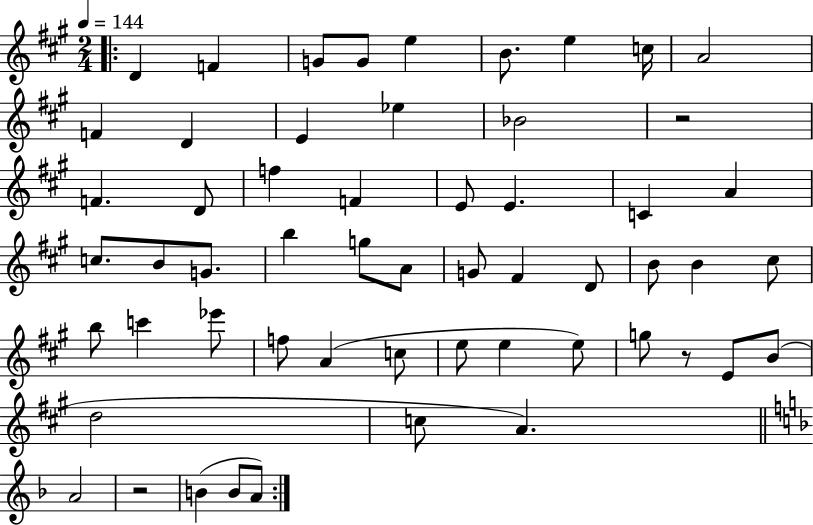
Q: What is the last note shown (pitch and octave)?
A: A4